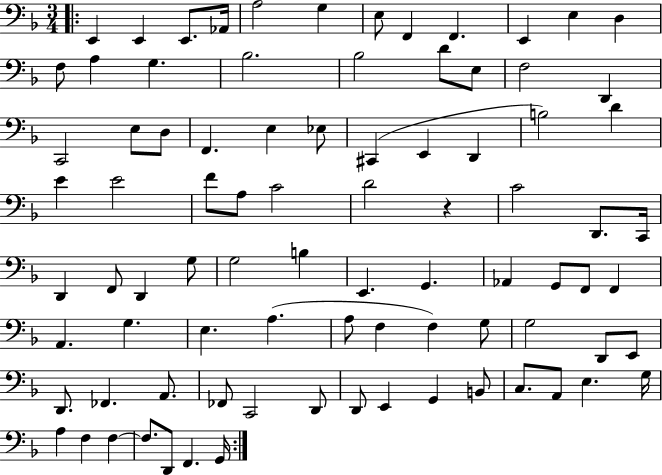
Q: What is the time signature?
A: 3/4